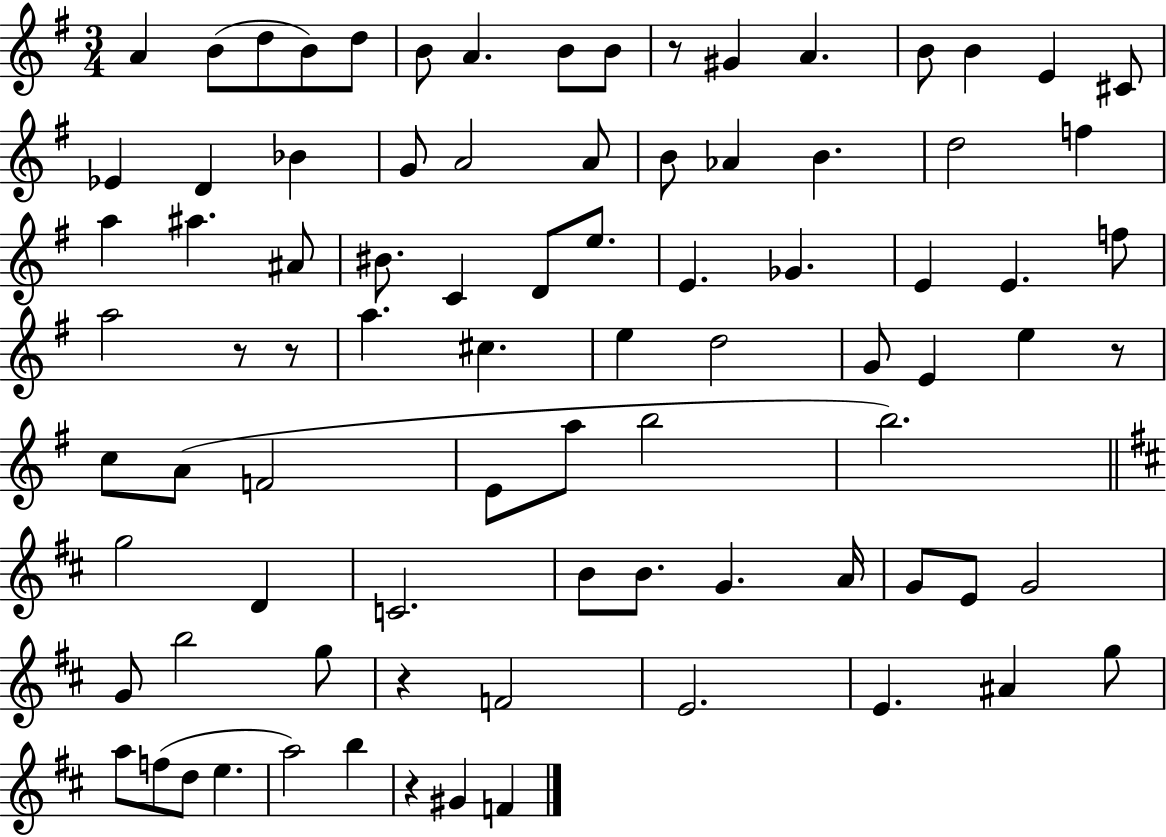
A4/q B4/e D5/e B4/e D5/e B4/e A4/q. B4/e B4/e R/e G#4/q A4/q. B4/e B4/q E4/q C#4/e Eb4/q D4/q Bb4/q G4/e A4/h A4/e B4/e Ab4/q B4/q. D5/h F5/q A5/q A#5/q. A#4/e B#4/e. C4/q D4/e E5/e. E4/q. Gb4/q. E4/q E4/q. F5/e A5/h R/e R/e A5/q. C#5/q. E5/q D5/h G4/e E4/q E5/q R/e C5/e A4/e F4/h E4/e A5/e B5/h B5/h. G5/h D4/q C4/h. B4/e B4/e. G4/q. A4/s G4/e E4/e G4/h G4/e B5/h G5/e R/q F4/h E4/h. E4/q. A#4/q G5/e A5/e F5/e D5/e E5/q. A5/h B5/q R/q G#4/q F4/q